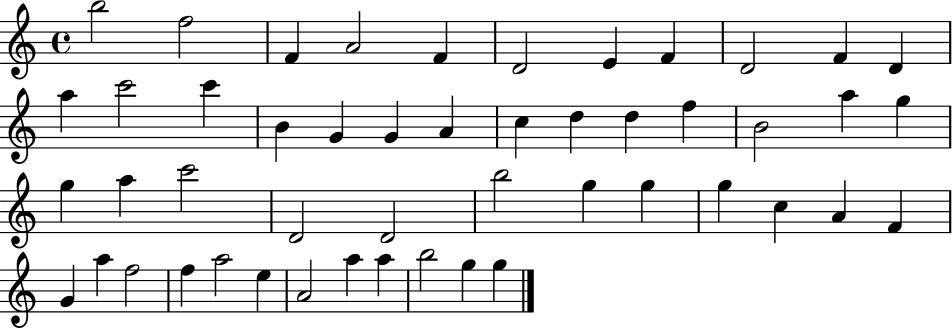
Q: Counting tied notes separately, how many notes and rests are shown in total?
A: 49